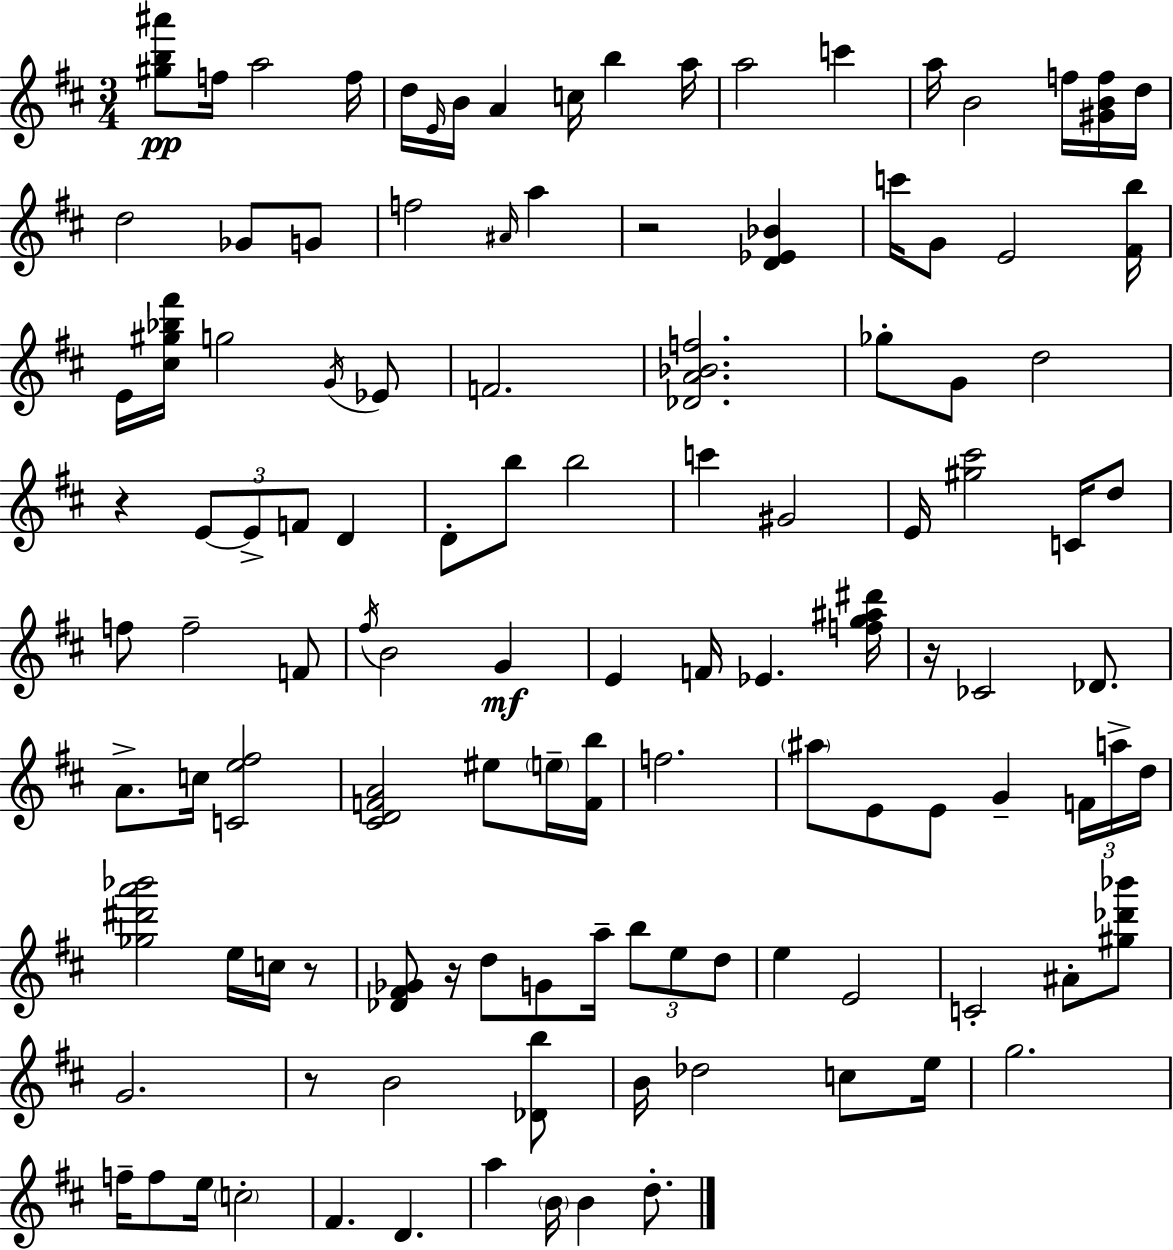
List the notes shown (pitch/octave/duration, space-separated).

[G#5,B5,A#6]/e F5/s A5/h F5/s D5/s {E4/s} B4/s A4/q C5/s B5/q A5/s A5/h C6/q A5/s B4/h F5/s [G#4,B4,F5]/s D5/s D5/h Gb4/e G4/e F5/h {A#4/s} A5/q R/h [D4,Eb4,Bb4]/q C6/s G4/e E4/h [F#4,B5]/s E4/s [C#5,G#5,Bb5,F#6]/s G5/h {G4/s} Eb4/e F4/h. [Db4,A4,Bb4,F5]/h. Gb5/e G4/e D5/h R/q 3(E4/e E4/e F4/e) D4/q D4/e B5/e B5/h C6/q G#4/h E4/s [G#5,C#6]/h C4/s D5/e F5/e F5/h F4/e {F#5/s} B4/h G4/q E4/q F4/s Eb4/q. [F5,G5,A#5,D#6]/s R/s Cb4/h Db4/e. A4/e. C5/s [C4,E5,F#5]/h [C#4,D4,F4,A4]/h E#5/e E5/s [F4,B5]/s F5/h. A#5/e E4/e E4/e G4/q 3(F4/s A5/s D5/s) [Gb5,D#6,A6,Bb6]/h E5/s C5/s R/e [Db4,F#4,Gb4]/e R/s D5/e G4/e A5/s 3(B5/e E5/e D5/e) E5/q E4/h C4/h A#4/e [G#5,Db6,Bb6]/e G4/h. R/e B4/h [Db4,B5]/e B4/s Db5/h C5/e E5/s G5/h. F5/s F5/e E5/s C5/h F#4/q. D4/q. A5/q B4/s B4/q D5/e.